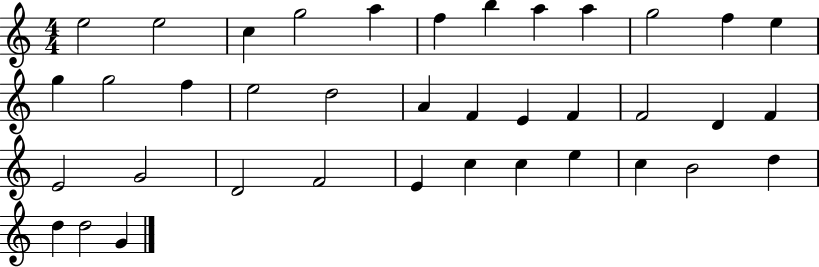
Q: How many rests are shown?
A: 0